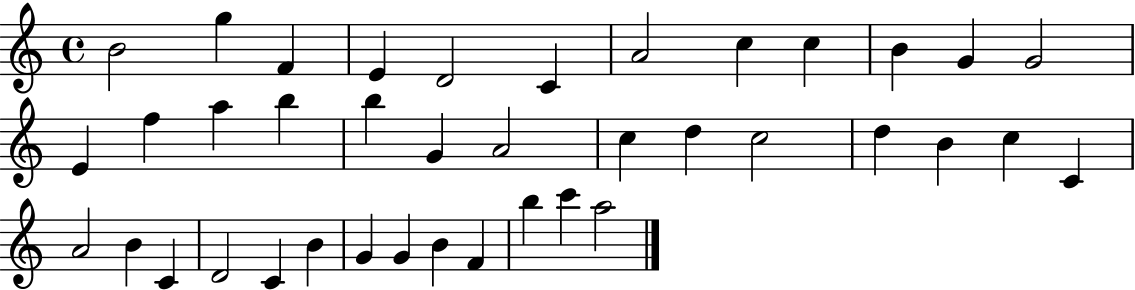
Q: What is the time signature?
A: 4/4